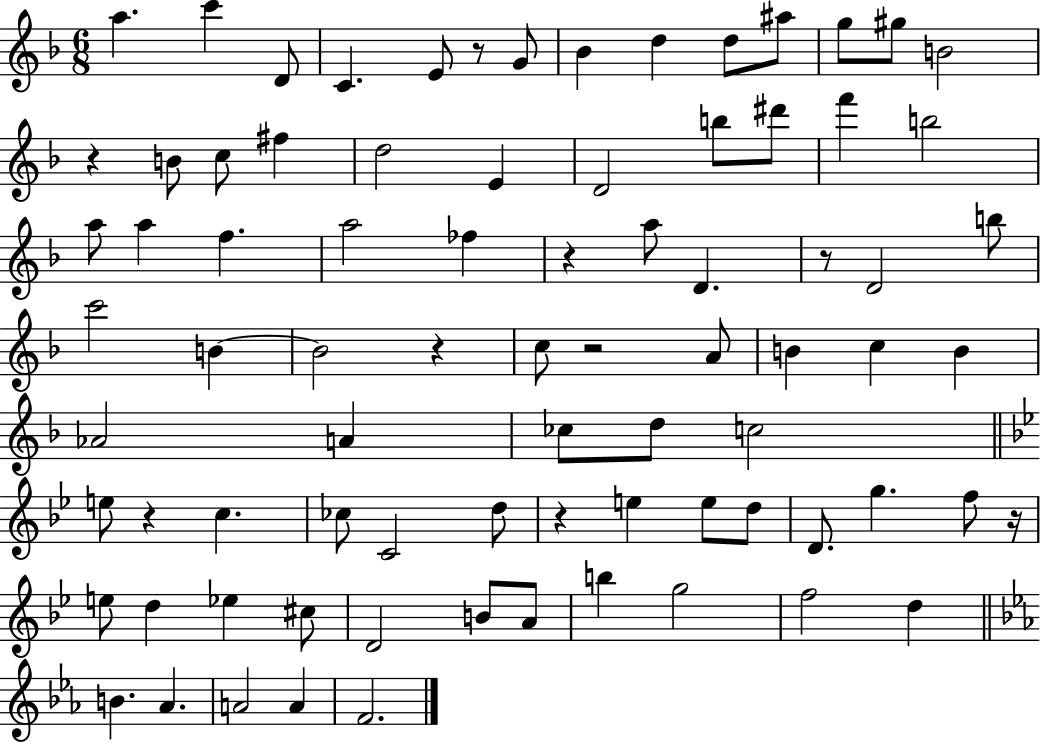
A5/q. C6/q D4/e C4/q. E4/e R/e G4/e Bb4/q D5/q D5/e A#5/e G5/e G#5/e B4/h R/q B4/e C5/e F#5/q D5/h E4/q D4/h B5/e D#6/e F6/q B5/h A5/e A5/q F5/q. A5/h Fb5/q R/q A5/e D4/q. R/e D4/h B5/e C6/h B4/q B4/h R/q C5/e R/h A4/e B4/q C5/q B4/q Ab4/h A4/q Cb5/e D5/e C5/h E5/e R/q C5/q. Cb5/e C4/h D5/e R/q E5/q E5/e D5/e D4/e. G5/q. F5/e R/s E5/e D5/q Eb5/q C#5/e D4/h B4/e A4/e B5/q G5/h F5/h D5/q B4/q. Ab4/q. A4/h A4/q F4/h.